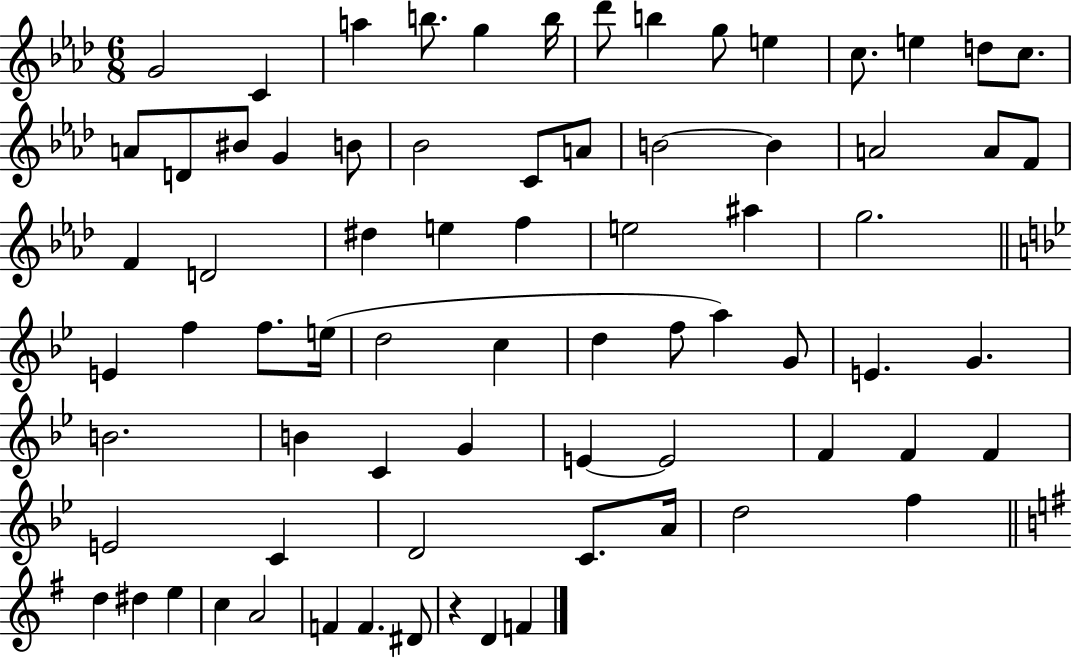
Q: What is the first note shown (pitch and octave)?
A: G4